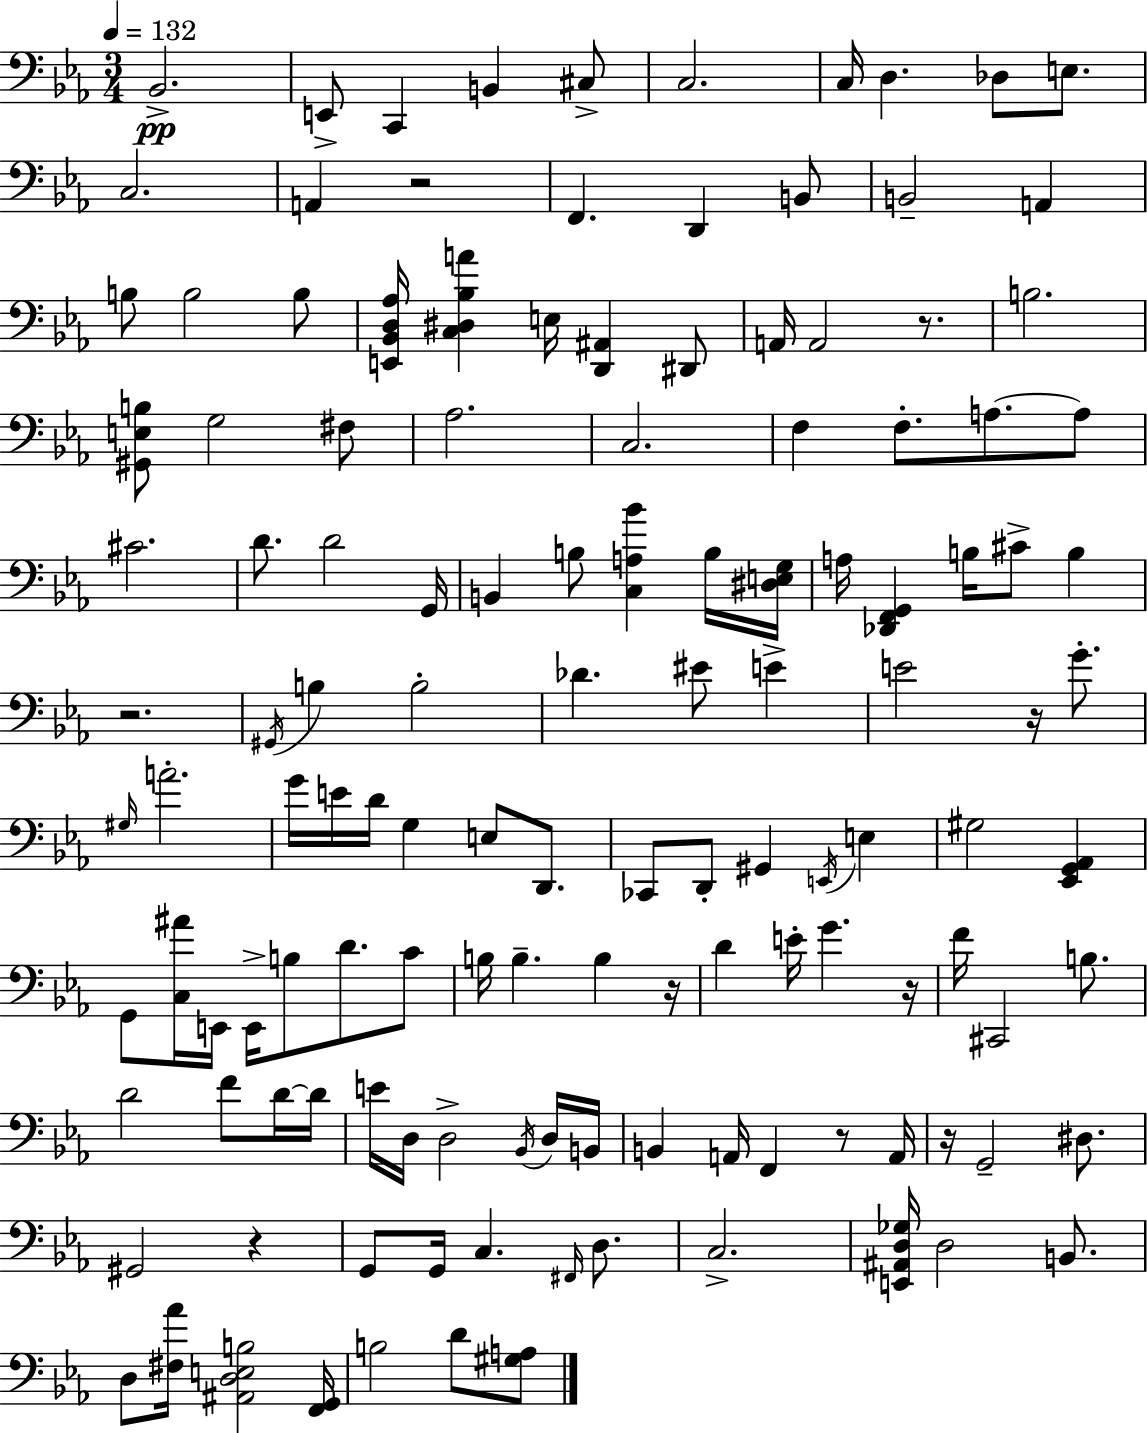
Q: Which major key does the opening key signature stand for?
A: Eb major